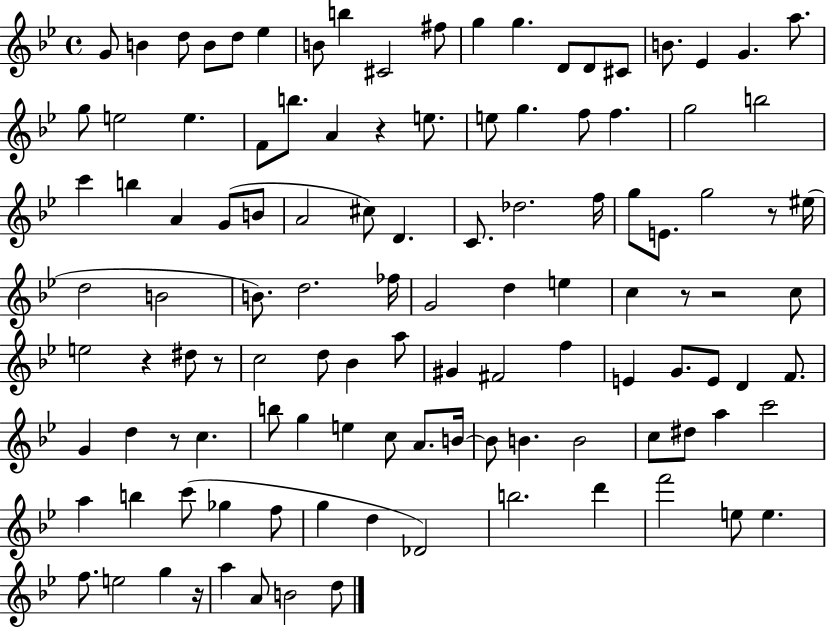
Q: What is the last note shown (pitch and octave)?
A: D5